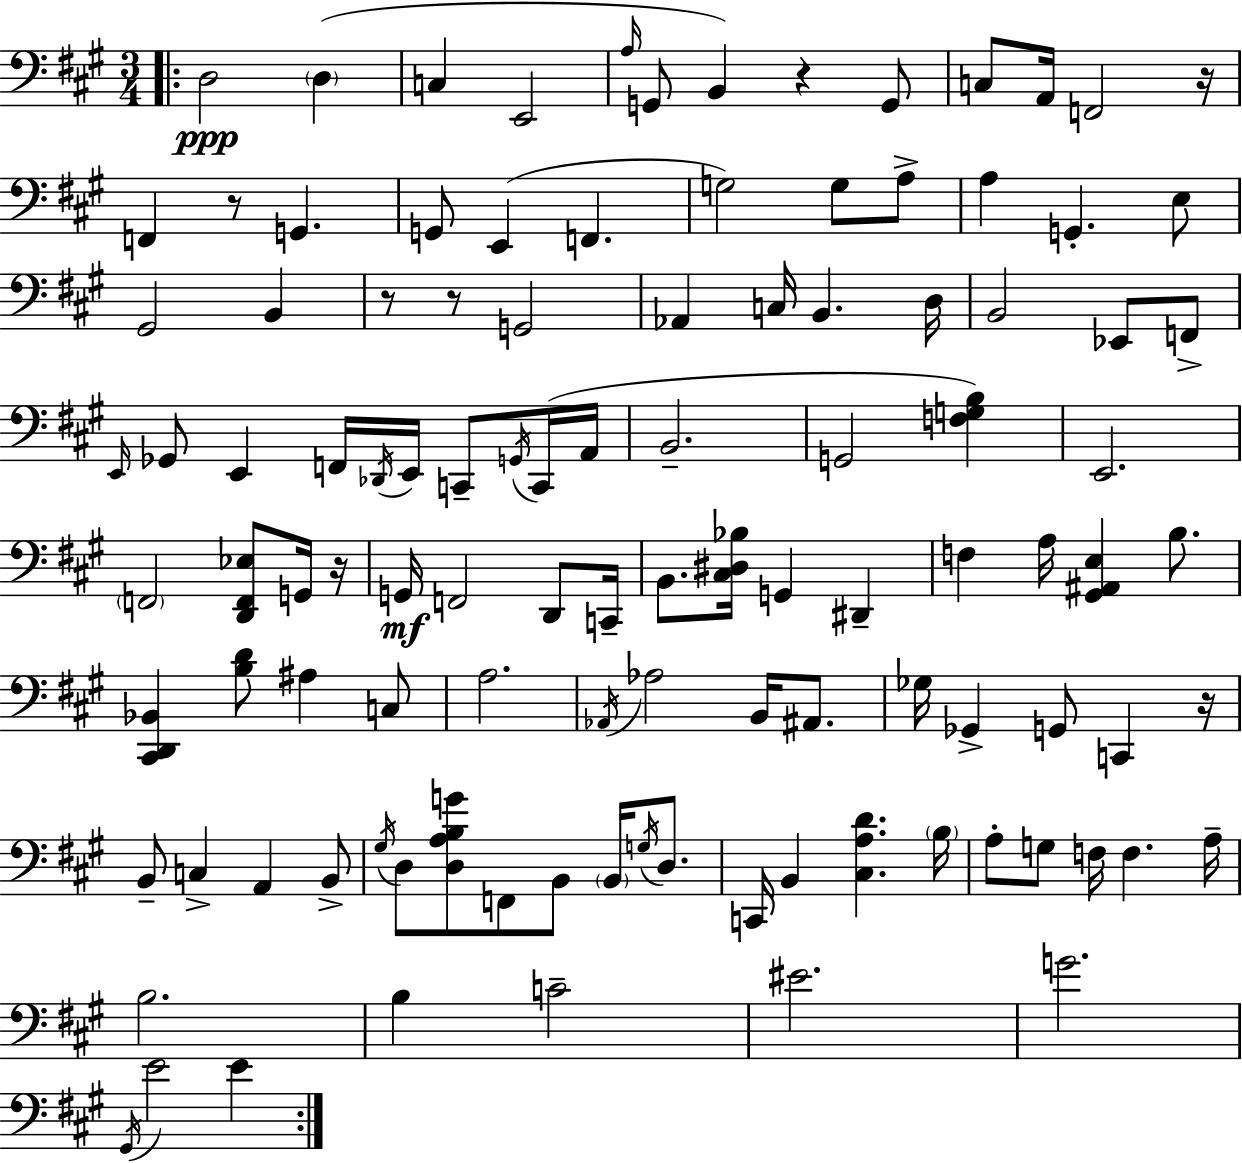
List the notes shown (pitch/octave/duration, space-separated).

D3/h D3/q C3/q E2/h {A3/s} G2/e B2/q R/q G2/e C3/e A2/s F2/h R/s F2/q R/e G2/q. G2/e E2/q F2/q. G3/h G3/e A3/e A3/q G2/q. E3/e G#2/h B2/q R/e R/e G2/h Ab2/q C3/s B2/q. D3/s B2/h Eb2/e F2/e {E2/s} Gb2/e E2/q F2/s {Db2/s} E2/s C2/e {G2/s} C2/s A2/s B2/h. G2/h [F3,G3,B3]/q E2/h. F2/h [D2,F2,Eb3]/e G2/s R/s G2/s F2/h D2/e C2/s B2/e. [C#3,D#3,Bb3]/s G2/q D#2/q F3/q A3/s [G#2,A#2,E3]/q B3/e. [C#2,D2,Bb2]/q [B3,D4]/e A#3/q C3/e A3/h. {Ab2/s} Ab3/h B2/s A#2/e. Gb3/s Gb2/q G2/e C2/q R/s B2/e C3/q A2/q B2/e {G#3/s} D3/e [D3,A3,B3,G4]/e F2/e B2/e B2/s {G3/s} D3/e. C2/s B2/q [C#3,A3,D4]/q. B3/s A3/e G3/e F3/s F3/q. A3/s B3/h. B3/q C4/h E#4/h. G4/h. {G#2/s} E4/h E4/q